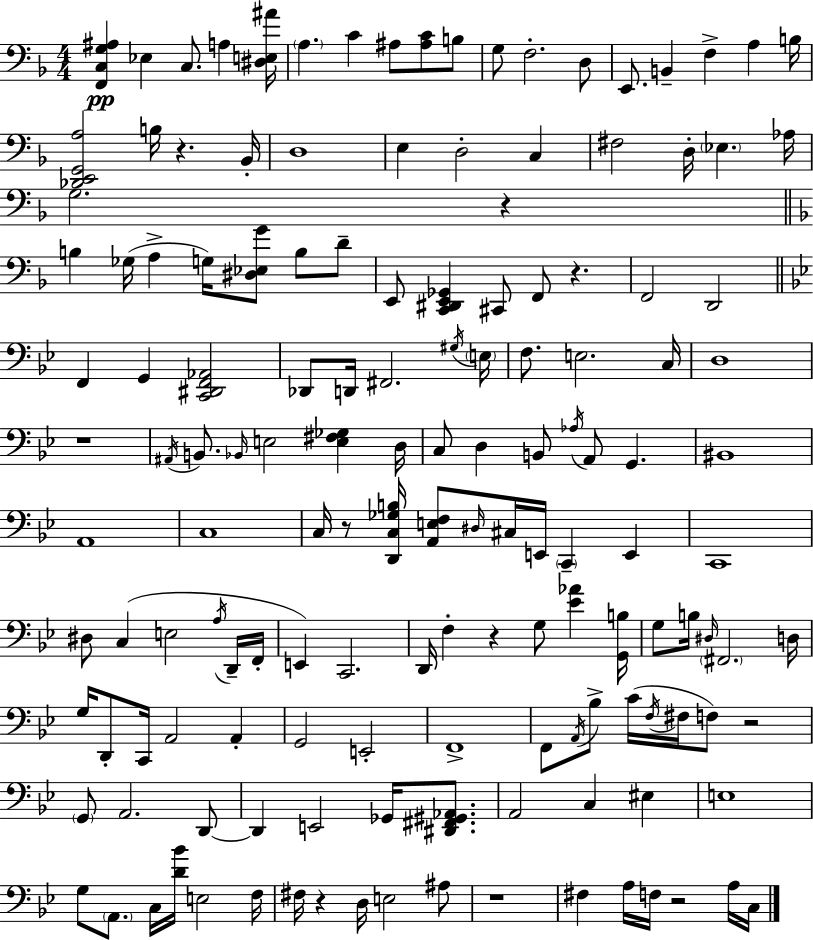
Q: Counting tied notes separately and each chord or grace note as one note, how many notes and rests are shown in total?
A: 148